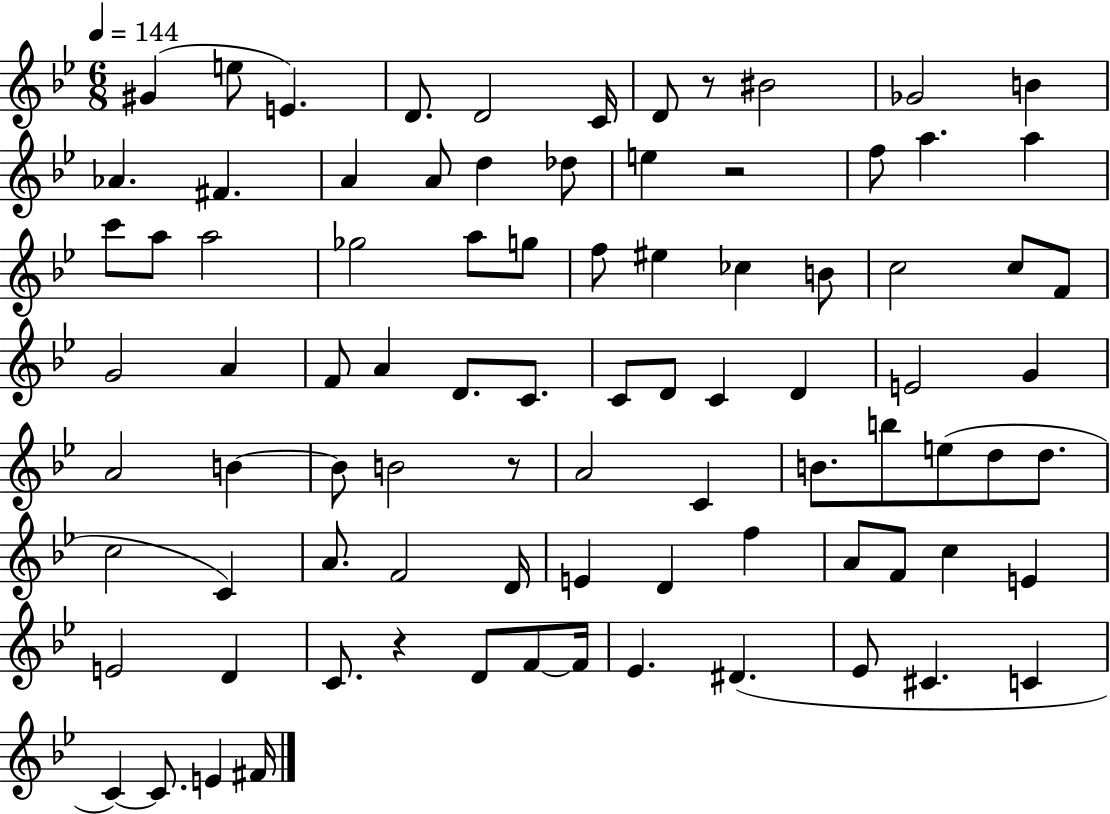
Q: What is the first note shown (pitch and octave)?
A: G#4